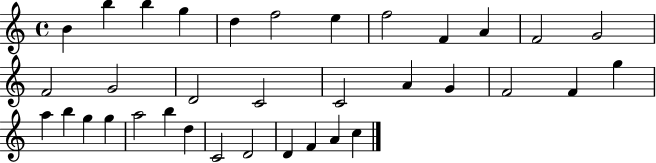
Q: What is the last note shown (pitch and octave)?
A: C5